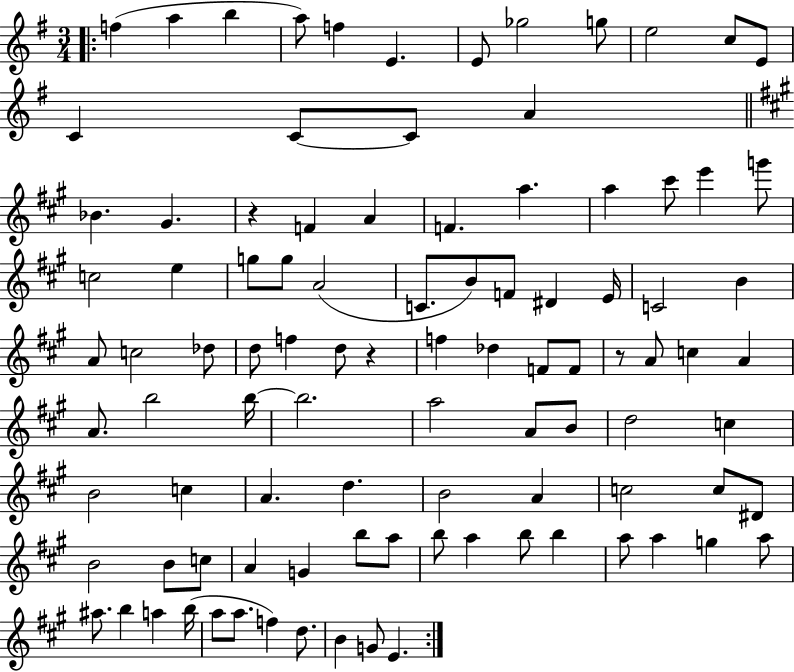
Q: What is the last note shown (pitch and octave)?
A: E4